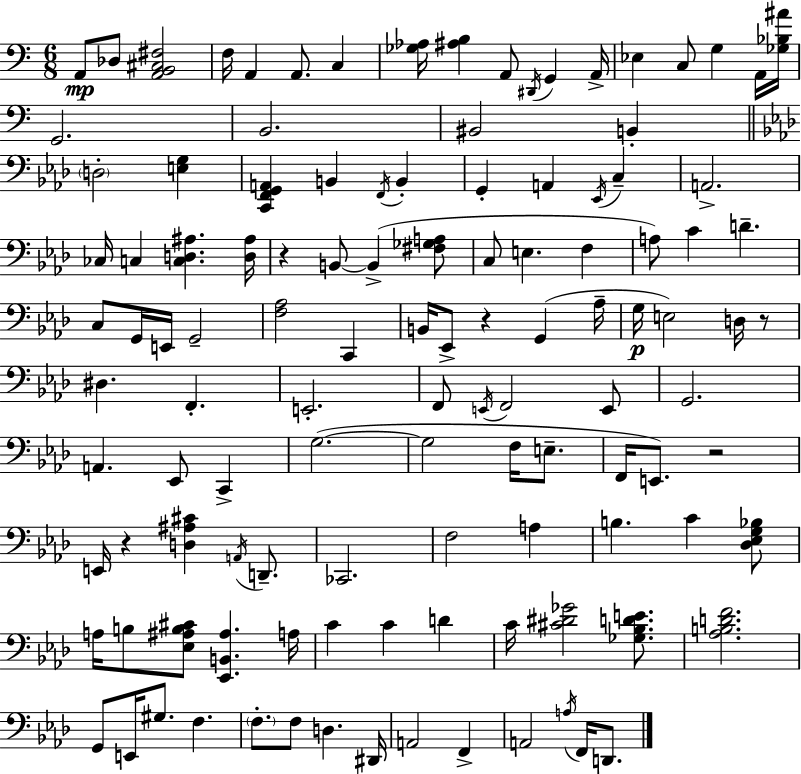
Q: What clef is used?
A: bass